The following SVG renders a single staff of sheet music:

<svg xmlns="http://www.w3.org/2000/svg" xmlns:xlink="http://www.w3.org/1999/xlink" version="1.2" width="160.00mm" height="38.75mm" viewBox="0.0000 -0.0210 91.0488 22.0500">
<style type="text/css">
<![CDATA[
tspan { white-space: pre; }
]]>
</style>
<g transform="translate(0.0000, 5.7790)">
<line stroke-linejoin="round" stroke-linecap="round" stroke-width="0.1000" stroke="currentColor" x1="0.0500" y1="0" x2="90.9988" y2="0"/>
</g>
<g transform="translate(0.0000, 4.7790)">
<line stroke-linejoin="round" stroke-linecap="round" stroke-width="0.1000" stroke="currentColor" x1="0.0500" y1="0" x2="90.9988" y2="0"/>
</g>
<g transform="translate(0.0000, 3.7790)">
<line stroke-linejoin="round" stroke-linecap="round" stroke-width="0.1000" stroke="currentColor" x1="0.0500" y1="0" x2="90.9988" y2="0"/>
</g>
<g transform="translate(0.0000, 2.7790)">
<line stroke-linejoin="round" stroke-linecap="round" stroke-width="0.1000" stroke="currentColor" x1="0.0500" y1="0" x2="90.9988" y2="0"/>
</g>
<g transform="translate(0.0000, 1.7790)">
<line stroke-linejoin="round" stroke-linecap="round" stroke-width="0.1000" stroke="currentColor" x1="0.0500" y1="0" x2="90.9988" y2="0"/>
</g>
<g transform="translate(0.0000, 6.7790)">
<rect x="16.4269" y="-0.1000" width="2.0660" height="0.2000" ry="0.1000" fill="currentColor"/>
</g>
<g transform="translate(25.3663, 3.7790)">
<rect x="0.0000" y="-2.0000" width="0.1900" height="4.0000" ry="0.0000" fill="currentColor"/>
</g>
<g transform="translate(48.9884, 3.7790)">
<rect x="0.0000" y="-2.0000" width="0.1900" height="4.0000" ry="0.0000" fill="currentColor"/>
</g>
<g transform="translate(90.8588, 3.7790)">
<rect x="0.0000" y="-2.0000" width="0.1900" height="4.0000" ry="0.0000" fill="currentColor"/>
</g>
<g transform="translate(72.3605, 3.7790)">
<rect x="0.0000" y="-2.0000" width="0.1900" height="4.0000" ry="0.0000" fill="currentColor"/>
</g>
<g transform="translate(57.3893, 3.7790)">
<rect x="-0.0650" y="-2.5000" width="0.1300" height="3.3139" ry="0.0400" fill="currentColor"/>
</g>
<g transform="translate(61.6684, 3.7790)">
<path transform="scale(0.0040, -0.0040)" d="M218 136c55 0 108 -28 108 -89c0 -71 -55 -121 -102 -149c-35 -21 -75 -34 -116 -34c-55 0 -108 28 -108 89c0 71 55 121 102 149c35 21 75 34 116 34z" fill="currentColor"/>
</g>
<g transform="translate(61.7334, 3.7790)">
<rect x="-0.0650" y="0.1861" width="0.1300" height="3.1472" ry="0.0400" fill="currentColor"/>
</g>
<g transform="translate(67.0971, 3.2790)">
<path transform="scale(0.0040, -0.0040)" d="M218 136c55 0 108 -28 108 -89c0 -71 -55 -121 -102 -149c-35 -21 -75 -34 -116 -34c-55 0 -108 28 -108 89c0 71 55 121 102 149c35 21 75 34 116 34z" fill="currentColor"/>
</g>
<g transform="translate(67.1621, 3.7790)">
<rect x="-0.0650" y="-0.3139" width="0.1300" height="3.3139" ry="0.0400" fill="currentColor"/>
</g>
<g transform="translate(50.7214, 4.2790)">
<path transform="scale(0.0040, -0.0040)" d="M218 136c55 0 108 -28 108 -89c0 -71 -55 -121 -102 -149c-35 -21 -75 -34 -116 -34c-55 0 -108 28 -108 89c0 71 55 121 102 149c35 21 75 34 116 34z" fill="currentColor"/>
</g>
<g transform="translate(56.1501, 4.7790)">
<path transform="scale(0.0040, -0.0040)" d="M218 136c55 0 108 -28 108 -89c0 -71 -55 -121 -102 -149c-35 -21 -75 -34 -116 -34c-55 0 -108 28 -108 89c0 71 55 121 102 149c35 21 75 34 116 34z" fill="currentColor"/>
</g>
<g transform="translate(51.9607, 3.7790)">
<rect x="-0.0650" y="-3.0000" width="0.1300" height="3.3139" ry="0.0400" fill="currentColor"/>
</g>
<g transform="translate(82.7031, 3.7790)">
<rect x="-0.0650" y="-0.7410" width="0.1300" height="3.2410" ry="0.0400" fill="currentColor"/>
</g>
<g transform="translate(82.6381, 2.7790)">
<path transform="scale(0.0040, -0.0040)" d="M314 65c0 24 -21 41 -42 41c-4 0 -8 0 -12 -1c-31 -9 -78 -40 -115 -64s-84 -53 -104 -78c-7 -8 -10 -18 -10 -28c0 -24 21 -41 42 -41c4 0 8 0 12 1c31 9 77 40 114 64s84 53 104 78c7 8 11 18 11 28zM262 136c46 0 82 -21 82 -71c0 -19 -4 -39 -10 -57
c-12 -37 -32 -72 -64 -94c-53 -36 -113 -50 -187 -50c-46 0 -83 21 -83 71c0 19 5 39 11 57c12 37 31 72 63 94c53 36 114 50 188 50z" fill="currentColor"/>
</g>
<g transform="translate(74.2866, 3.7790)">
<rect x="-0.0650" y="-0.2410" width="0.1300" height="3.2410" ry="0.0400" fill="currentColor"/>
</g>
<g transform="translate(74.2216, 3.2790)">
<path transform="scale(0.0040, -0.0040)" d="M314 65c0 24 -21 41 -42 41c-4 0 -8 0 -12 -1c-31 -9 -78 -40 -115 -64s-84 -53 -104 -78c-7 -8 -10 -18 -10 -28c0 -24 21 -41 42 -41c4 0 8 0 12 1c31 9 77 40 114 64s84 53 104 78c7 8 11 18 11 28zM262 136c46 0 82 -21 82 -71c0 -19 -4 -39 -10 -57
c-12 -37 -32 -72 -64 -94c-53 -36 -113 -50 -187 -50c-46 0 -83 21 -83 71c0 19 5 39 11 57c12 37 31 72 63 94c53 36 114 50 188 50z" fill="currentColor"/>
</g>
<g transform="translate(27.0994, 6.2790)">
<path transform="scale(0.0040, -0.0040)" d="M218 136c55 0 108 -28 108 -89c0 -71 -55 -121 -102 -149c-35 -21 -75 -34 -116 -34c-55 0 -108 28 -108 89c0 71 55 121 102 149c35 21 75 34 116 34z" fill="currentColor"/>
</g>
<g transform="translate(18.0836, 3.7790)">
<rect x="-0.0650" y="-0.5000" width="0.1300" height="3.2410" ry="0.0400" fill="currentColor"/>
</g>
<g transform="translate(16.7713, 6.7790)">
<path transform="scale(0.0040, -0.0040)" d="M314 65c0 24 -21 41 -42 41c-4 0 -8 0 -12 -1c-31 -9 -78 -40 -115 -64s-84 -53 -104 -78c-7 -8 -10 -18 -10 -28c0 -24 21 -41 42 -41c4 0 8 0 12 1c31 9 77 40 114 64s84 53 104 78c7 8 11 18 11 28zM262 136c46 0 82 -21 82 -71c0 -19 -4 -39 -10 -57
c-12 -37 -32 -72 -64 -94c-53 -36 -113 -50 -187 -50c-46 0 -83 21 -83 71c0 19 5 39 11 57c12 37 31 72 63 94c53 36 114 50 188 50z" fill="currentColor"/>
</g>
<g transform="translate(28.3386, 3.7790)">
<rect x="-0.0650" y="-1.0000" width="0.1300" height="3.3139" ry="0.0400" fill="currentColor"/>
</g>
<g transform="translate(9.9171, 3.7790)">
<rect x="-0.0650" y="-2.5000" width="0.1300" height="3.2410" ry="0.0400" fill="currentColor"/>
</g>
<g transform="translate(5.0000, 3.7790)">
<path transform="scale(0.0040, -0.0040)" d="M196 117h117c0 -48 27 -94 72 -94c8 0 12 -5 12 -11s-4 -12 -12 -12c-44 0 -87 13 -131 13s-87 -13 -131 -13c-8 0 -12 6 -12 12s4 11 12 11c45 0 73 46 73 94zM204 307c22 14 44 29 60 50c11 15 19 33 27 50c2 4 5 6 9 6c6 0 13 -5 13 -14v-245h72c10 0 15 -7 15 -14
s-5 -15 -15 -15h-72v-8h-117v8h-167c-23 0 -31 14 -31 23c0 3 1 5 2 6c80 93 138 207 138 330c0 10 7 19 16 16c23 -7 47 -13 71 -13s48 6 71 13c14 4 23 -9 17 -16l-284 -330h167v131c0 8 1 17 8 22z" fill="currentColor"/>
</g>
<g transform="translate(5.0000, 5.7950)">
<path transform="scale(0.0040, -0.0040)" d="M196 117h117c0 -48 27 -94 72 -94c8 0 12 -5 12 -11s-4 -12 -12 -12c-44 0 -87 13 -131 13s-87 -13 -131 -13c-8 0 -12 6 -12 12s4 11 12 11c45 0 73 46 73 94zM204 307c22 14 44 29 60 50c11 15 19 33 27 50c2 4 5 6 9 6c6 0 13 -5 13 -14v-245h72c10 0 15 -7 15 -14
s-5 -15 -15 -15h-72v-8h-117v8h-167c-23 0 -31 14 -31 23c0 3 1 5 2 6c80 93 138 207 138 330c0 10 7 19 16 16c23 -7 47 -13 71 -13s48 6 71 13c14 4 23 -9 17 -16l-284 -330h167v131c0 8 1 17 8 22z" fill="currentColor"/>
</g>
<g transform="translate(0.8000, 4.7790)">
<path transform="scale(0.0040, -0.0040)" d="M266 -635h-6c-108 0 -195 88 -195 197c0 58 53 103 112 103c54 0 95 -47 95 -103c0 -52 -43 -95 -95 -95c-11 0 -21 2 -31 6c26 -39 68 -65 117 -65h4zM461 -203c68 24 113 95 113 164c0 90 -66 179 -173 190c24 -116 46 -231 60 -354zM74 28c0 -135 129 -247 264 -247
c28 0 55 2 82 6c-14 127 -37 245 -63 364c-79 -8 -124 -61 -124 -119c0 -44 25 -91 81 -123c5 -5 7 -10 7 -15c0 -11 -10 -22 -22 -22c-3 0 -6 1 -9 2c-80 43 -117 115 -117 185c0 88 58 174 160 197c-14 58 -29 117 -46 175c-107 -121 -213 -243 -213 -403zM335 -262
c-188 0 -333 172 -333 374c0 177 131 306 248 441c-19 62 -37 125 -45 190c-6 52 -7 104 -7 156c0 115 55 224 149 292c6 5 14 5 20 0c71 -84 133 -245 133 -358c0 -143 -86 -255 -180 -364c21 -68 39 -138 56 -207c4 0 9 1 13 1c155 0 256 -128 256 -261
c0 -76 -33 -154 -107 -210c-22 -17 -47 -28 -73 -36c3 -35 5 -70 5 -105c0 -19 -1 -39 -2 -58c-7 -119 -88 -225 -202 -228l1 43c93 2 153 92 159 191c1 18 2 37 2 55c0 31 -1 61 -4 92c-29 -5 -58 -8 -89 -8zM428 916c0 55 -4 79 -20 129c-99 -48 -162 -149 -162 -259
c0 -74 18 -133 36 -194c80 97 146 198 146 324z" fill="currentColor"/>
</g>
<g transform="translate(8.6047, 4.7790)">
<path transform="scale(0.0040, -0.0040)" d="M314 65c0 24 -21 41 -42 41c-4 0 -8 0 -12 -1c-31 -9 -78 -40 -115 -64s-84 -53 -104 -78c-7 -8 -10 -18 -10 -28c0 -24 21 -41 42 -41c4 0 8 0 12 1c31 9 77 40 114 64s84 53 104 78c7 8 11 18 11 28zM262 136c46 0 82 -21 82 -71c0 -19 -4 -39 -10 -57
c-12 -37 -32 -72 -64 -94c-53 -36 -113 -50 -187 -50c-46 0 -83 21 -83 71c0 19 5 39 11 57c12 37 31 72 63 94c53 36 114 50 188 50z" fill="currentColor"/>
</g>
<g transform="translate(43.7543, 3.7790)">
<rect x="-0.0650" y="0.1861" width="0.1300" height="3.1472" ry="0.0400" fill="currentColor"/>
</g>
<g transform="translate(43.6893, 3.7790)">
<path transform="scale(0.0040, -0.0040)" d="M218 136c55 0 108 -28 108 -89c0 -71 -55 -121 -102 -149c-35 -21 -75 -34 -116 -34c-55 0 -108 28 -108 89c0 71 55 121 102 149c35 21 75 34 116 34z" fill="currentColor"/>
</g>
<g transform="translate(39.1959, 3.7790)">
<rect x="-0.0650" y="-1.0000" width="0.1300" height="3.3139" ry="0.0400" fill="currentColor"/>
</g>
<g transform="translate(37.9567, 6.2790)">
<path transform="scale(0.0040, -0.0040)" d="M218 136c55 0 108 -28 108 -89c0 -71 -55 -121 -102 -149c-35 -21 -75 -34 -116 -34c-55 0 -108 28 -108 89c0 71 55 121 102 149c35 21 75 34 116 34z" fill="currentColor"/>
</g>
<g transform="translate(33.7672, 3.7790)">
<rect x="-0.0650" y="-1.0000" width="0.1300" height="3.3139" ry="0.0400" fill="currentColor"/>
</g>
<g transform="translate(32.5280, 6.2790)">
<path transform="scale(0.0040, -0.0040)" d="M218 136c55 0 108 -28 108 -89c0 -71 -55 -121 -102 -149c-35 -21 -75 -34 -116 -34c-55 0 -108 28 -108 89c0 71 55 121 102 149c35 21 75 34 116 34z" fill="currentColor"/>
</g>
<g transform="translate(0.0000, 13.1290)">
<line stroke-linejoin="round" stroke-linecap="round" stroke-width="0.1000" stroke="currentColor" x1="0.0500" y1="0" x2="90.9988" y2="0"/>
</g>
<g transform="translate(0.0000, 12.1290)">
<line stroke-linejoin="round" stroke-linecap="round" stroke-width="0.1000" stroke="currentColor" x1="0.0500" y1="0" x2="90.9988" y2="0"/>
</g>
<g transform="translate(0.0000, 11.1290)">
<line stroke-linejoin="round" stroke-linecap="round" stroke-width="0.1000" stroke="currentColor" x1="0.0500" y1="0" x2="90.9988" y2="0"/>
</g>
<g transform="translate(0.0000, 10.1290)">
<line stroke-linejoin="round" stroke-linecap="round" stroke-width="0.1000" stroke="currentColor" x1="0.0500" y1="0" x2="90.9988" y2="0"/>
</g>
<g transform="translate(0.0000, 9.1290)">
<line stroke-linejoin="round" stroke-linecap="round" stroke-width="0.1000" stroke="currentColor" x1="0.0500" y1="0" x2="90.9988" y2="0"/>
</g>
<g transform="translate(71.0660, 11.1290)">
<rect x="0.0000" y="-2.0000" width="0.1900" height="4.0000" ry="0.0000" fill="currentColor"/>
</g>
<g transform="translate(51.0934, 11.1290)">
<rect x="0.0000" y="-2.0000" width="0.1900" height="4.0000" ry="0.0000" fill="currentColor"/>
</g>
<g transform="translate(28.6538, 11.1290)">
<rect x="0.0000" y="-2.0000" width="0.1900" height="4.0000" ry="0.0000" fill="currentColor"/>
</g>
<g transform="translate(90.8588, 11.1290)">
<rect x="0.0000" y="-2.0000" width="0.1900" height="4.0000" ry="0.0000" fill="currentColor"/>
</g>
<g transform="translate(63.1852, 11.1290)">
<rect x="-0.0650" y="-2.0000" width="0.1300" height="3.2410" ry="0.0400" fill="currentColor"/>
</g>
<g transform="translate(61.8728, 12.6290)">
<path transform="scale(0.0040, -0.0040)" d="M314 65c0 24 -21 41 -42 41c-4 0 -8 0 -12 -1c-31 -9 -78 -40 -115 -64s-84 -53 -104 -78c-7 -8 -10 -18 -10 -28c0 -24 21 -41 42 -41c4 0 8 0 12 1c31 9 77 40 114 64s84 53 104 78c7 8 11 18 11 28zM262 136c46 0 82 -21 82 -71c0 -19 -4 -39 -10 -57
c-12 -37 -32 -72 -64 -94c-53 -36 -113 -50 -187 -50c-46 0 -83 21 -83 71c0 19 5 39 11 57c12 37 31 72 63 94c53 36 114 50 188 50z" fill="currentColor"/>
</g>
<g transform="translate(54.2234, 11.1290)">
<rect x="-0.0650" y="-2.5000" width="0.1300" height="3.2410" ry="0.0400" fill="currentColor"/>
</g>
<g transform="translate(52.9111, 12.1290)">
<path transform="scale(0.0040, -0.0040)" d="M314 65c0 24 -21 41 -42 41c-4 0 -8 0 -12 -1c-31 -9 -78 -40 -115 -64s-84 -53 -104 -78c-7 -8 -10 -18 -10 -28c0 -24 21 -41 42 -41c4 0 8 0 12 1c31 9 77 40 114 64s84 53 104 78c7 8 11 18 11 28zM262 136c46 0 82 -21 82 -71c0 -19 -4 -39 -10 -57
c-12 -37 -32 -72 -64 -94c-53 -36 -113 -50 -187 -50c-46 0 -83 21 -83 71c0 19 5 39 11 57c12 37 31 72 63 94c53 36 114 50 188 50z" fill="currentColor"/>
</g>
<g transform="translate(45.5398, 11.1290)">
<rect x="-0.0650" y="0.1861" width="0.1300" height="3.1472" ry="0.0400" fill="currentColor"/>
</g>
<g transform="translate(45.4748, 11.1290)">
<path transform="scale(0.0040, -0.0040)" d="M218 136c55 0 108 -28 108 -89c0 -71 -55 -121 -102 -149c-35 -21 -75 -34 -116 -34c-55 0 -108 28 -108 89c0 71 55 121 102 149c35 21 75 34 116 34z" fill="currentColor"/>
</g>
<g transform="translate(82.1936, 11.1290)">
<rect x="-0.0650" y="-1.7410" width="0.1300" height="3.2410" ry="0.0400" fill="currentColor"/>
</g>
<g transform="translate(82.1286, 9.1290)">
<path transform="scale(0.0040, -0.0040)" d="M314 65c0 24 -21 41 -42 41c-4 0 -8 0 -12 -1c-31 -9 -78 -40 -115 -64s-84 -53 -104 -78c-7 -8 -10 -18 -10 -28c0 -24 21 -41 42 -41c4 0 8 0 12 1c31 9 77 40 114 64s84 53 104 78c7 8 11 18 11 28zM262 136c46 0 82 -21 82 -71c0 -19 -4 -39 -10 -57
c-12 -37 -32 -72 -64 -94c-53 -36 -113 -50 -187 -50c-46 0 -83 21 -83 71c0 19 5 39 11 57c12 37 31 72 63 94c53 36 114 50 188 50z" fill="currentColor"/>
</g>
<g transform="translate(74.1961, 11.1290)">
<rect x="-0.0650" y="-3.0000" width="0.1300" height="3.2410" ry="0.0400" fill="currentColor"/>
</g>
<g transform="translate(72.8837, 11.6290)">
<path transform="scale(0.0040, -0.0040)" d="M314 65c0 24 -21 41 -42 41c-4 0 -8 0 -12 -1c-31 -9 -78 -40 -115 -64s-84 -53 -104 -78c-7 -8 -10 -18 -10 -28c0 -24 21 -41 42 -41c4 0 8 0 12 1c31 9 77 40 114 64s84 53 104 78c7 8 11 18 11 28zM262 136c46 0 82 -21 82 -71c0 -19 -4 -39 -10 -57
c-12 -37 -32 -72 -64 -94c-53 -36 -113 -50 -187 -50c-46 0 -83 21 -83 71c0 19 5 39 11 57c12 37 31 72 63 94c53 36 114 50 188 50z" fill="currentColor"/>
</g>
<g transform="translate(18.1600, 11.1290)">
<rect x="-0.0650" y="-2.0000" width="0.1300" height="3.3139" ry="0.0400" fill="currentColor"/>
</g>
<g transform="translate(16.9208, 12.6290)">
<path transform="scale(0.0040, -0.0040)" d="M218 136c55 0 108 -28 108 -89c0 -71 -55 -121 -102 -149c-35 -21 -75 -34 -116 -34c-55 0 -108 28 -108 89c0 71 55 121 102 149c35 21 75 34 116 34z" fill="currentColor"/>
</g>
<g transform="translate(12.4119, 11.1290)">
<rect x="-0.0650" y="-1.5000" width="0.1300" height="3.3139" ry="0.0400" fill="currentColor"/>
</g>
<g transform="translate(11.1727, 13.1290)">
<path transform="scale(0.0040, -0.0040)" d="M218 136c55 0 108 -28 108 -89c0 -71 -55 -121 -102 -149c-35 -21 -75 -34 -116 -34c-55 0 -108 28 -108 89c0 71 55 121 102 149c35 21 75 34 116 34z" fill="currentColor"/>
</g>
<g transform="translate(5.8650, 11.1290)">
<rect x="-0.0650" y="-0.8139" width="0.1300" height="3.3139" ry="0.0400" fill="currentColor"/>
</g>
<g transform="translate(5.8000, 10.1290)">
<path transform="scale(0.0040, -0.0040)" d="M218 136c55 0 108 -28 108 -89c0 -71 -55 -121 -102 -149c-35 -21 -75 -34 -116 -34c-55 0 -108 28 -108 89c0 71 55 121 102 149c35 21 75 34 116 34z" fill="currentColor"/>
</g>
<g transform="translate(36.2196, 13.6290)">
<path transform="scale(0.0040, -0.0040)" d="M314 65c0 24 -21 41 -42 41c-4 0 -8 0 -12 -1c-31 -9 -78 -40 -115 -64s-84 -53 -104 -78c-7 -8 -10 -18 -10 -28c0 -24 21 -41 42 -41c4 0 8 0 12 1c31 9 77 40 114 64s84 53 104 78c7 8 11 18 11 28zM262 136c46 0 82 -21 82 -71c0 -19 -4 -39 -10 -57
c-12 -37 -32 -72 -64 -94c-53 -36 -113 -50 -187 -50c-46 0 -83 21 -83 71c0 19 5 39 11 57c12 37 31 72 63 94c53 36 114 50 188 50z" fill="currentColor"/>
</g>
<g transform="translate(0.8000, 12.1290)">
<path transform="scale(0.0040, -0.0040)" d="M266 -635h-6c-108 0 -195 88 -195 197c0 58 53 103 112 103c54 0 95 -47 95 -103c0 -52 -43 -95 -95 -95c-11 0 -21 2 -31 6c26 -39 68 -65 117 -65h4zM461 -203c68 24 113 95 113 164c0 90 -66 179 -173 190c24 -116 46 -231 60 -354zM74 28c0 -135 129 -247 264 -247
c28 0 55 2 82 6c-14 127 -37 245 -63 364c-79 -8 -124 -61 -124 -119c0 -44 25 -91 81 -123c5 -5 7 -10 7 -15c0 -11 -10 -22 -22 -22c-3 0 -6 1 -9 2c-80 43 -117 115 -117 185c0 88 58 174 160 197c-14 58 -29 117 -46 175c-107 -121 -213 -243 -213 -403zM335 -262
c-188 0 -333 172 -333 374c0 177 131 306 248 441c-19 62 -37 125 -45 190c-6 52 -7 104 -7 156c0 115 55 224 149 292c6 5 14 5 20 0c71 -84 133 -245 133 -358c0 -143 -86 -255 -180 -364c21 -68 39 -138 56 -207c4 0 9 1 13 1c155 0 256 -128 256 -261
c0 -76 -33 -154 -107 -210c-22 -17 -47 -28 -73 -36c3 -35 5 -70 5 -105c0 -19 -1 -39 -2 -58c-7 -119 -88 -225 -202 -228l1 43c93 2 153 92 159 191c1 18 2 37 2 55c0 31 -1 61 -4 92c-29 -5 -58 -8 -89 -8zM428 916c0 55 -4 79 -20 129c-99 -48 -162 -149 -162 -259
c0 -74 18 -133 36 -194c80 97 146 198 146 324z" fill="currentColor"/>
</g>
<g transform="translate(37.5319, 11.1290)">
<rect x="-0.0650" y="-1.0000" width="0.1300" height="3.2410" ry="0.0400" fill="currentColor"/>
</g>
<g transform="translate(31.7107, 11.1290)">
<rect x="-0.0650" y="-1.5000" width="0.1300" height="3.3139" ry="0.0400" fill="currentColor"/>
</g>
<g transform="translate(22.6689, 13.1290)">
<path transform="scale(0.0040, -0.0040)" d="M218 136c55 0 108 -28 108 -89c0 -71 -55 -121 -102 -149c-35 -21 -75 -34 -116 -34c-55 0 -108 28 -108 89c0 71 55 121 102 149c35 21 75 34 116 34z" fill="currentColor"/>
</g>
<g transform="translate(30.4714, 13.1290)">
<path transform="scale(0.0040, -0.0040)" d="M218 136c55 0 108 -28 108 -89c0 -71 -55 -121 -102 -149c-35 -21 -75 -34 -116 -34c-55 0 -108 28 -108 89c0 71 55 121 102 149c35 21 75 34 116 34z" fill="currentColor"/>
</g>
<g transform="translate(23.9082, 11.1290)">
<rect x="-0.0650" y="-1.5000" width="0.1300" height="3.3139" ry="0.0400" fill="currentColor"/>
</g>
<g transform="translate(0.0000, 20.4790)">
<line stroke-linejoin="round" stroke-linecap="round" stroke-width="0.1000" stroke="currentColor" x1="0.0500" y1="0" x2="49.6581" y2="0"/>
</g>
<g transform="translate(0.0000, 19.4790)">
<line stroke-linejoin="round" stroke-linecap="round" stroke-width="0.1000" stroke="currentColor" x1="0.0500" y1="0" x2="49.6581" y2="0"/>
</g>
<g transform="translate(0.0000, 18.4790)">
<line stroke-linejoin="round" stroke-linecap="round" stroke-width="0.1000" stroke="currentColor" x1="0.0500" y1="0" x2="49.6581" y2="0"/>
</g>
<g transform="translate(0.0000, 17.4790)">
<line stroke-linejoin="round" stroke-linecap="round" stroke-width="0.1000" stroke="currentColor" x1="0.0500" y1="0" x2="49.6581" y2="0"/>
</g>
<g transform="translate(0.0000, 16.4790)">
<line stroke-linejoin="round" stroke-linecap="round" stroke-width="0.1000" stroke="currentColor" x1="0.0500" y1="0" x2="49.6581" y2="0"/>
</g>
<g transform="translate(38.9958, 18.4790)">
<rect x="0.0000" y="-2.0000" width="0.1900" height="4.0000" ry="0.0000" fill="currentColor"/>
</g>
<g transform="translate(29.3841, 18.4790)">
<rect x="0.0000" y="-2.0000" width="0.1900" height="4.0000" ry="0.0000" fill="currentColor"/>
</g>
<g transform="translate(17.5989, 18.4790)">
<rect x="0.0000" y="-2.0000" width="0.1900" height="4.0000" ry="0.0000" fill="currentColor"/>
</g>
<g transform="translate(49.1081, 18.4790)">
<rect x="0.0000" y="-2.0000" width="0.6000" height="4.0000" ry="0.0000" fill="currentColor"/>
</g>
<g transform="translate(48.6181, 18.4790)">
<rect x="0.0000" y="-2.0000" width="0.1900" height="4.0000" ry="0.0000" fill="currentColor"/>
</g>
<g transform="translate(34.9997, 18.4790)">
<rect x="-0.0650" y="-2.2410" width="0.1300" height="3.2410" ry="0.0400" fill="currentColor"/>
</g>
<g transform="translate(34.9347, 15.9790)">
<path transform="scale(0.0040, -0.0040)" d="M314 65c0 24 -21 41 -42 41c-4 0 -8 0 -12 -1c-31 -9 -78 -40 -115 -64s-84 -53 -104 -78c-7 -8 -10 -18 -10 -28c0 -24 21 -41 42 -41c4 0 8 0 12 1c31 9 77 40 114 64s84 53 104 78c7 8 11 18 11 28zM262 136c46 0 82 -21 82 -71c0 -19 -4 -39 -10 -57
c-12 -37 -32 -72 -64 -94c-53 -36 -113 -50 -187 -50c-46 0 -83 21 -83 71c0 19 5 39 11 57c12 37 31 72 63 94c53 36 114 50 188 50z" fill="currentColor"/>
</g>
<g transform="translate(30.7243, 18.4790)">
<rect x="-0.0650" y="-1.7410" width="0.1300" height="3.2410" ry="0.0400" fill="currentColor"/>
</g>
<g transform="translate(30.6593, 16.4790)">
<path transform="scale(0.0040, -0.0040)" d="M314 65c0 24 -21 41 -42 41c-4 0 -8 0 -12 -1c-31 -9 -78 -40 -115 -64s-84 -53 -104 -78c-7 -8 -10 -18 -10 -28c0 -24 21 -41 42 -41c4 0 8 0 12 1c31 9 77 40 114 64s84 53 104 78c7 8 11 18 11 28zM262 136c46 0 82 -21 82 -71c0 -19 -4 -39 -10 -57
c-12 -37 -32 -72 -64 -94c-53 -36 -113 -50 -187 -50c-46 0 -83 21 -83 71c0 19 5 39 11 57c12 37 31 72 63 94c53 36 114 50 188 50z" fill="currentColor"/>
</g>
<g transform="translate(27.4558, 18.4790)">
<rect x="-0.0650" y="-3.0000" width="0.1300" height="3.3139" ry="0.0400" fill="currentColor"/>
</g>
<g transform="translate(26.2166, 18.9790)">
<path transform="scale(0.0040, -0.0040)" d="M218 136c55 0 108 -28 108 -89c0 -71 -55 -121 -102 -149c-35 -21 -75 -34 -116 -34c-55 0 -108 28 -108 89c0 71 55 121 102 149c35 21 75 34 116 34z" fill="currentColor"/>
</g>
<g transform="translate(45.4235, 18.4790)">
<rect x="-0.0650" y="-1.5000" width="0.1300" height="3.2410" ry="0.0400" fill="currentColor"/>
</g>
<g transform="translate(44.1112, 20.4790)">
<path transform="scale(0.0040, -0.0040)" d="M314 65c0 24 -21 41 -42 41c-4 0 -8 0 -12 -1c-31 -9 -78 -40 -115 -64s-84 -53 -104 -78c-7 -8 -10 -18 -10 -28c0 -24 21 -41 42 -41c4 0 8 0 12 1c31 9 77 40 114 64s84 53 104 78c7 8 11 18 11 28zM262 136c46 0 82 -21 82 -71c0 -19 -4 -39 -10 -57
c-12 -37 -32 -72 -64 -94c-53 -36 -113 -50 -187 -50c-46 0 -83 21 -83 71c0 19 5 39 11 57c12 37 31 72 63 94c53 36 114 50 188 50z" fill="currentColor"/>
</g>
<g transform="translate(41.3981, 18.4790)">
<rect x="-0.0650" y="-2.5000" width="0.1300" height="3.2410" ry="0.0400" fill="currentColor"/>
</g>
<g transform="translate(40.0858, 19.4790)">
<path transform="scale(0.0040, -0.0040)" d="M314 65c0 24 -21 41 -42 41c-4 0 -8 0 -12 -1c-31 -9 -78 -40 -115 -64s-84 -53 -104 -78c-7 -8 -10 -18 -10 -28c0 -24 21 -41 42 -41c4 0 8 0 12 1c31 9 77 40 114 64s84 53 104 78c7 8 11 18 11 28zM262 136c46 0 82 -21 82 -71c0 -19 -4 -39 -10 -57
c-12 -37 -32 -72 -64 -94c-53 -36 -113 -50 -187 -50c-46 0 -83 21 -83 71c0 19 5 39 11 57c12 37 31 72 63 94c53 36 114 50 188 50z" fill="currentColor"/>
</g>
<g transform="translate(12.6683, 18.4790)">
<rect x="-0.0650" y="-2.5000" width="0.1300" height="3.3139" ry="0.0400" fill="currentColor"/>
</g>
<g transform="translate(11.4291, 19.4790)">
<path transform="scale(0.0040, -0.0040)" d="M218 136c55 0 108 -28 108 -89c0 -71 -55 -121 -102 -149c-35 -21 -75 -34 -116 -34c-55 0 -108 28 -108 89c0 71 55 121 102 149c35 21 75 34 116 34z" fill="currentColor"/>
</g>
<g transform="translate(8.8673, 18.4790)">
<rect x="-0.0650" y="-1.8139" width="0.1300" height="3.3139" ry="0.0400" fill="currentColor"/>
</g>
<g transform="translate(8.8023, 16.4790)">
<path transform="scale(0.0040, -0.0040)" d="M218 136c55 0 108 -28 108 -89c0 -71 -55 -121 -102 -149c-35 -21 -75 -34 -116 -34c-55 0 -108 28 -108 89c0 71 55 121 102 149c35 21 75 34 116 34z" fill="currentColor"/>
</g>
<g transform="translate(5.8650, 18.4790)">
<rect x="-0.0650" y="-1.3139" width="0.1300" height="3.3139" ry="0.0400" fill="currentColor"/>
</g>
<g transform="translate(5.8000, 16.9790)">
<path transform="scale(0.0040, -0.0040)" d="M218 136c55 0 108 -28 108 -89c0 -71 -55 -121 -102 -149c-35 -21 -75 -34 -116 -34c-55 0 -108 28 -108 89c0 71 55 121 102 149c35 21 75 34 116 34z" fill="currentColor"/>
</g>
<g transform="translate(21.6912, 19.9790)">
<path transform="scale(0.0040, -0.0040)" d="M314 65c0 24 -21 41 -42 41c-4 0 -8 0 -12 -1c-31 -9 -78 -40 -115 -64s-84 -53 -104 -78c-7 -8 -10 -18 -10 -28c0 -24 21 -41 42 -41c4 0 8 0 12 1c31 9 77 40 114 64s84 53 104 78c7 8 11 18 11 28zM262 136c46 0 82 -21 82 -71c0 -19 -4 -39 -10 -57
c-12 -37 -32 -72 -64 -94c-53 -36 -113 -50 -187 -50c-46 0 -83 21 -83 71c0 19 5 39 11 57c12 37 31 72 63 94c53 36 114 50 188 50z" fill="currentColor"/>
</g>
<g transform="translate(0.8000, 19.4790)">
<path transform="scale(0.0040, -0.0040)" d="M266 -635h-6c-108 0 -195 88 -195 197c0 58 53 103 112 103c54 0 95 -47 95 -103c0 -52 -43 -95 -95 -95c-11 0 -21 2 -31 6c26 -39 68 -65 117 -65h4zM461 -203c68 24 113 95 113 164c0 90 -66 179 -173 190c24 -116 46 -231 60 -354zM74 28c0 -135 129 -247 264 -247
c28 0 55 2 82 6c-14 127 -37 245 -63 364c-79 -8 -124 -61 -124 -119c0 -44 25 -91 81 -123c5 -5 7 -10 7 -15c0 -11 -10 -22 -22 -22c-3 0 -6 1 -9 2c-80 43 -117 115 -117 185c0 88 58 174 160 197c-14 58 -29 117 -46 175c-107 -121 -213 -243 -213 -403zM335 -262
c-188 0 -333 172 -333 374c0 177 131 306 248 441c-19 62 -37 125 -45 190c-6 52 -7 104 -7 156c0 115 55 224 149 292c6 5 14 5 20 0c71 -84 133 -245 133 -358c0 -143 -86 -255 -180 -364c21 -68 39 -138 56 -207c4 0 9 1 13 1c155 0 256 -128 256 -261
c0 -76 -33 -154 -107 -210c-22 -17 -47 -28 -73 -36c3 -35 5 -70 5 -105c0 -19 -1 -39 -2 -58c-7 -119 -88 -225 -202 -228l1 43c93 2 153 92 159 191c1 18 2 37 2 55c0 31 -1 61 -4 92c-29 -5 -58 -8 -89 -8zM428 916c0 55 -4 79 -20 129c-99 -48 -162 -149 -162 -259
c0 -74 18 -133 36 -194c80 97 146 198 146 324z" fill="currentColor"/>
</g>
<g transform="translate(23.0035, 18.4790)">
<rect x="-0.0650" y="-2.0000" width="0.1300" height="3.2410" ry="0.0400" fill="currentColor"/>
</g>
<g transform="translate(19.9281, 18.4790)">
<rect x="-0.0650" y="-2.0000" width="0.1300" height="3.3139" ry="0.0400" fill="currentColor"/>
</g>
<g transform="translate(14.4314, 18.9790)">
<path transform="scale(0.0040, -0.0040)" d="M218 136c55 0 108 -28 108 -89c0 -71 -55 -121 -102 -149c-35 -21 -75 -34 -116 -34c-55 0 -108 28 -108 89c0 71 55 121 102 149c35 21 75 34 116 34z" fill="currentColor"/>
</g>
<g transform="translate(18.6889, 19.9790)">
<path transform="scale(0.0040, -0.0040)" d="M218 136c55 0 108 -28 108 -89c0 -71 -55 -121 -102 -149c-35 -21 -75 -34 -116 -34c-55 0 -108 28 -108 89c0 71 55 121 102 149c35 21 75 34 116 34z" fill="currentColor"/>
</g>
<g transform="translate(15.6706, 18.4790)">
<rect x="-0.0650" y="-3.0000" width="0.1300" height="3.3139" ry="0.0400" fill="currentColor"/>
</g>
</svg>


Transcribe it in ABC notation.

X:1
T:
M:4/4
L:1/8
K:C
G4 C4 | D2 D2 D2 B2 | A2 G2 B2 c2 | c4 d4 |
d2 E2 F2 E2 | E2 D4 B2 | G4 F4 | A4 f4 |
e2 f2 G2 A2 | F2 F4 A2 | f4 g4 | G4 E4 |]